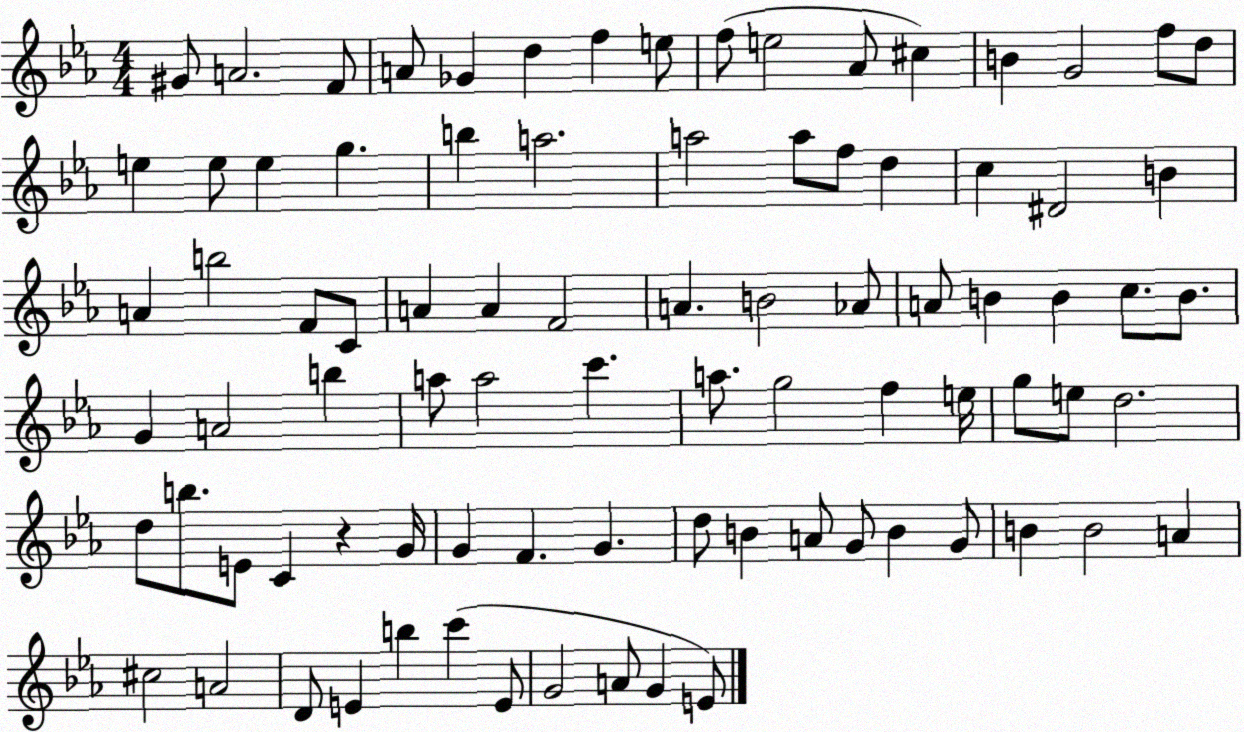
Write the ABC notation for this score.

X:1
T:
M:4/4
L:1/8
K:Eb
^G =A6 F | =A _G2 d2 f2 =e | (f =e4 A ^c2) | =B2 G4 f d |
=e2 =e =e2 g3 | =b2 =a6 | =a4 =a f d2 | c2 ^D4 =B2 |
=A2 =b4 F C | =A2 =A2 F4 | =A3 =B4 _A | =A =B2 =B2 c3/2 =B3/2 |
G2 =A4 =b2 | =a =a4 c'3 | =a3/2 g4 f2 =e/2 | g =e d6 |
d =b3/2 =E C2 z2 G/2 | G2 F3 G3 | d =B2 =A G =B2 G | =B2 =B4 =A2 |
^c4 =A4 | D =E2 =b2 (c'2 =E | G4 =A G2 =E) |]